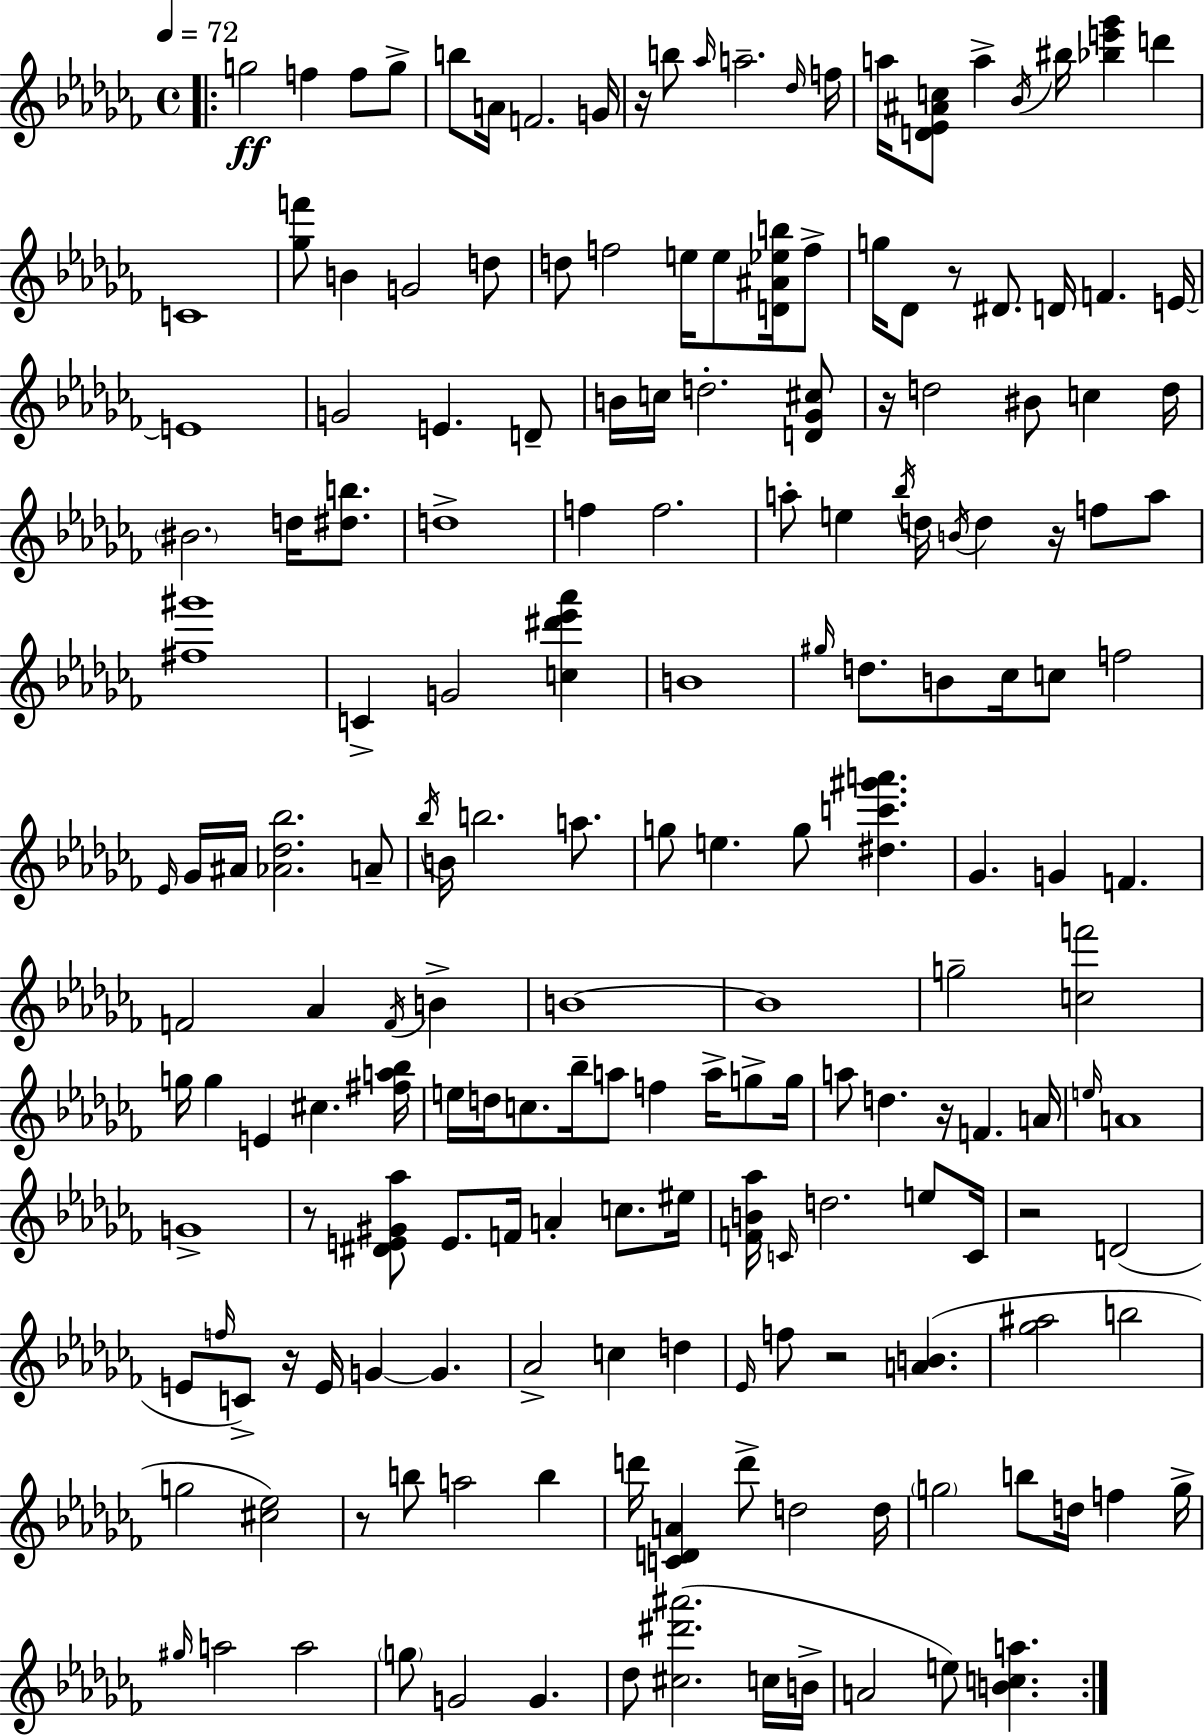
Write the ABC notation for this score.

X:1
T:
M:C
L:1/8
Q:1/4=72
K:Abm
|: !ff!=g4 =f2 =f !accent!=g | =b =A/2 =F6 =G/2 | z/2 =b {a/2} !tenuto!=a6 {d/2} =f/2 | =a/2 [=DE^A=c] !accent!=a2 {/B/2} ^b/2 [_b=e'g']2 =d'2 |
=C8 | [g=f'] =B2 =G4 =d | =d =f4 =e/2 =e [=D^A_e=b]/2 !accent!=f | =g/2 D z ^D3/2 =D/2 =F3 =E/2- |
=E8 | =G4 =E3 !tenuto!=D | =B/2 =c/2 .=d6 [=DG^c] | z/2 =d4 ^B =c2 =d/2 |
^B6 =d/2 [^d=b]3/2 | !accent!=d8 | =f2 =f6 | .=a =e2 {/b/2} =d/2 {/=B/2} =d2 z/2 =f =a |
[^f^g']8 | !accent!=C2 =G4 [=c^d'e'a']2 | =B8 | {^g/2} =d3/2 =B c/2 =c =f4 |
{E/2} G/2 ^A/2 [_Adb]6 !tenuto!=A | {/b/2} =B/2 =b6 =a3/2 | =g =e3 =g [^d=c'^g'=a']3 | G3 =G2 =F3 |
=F4 A2 {/=F/2} !accent!=B2 | =B8- | =B8 | !tenuto!=g4 [=c=f']4 |
=g/2 =g2 =E2 ^c3 [^f=ab]/2 | =e/2 =d/2 =c3/2 !tenuto!b/2 =a =f2 !accent!=a/2 !accent!=g =g/2 | =a =d3 z/2 =F3 =A/2 | {=e/2} =A8 |
!accent!=G8 | z [^D=E^Ga] =E3/2 =F/2 .=A2 =c3/2 ^e/2 | [=F=Ba]/2 {=C/2} =d6 =e =C/2 | z4 (=D4 |
=E {=f/2} !accent!=C) z/2 =E/2 =G2- =G3 | !accent!A4 =c2 =d2 | {E/2} =f z4 ([=A=B]3 | [g^a]4 =b4 |
=g4 [^ce]4) | z =b =a4 =b2 | =d'/2 [=C=D=A]2 !accent!=d' =d4 =d/2 | =g4 =b =d/2 =f2 !accent!=g/2 |
{^g/2} =a4 =a4 | =g =G4 =G3 | d ([^c^d'^a']6 =c/2 !accent!=B/2 | =A4 =e) [=B=c=a]3 :|